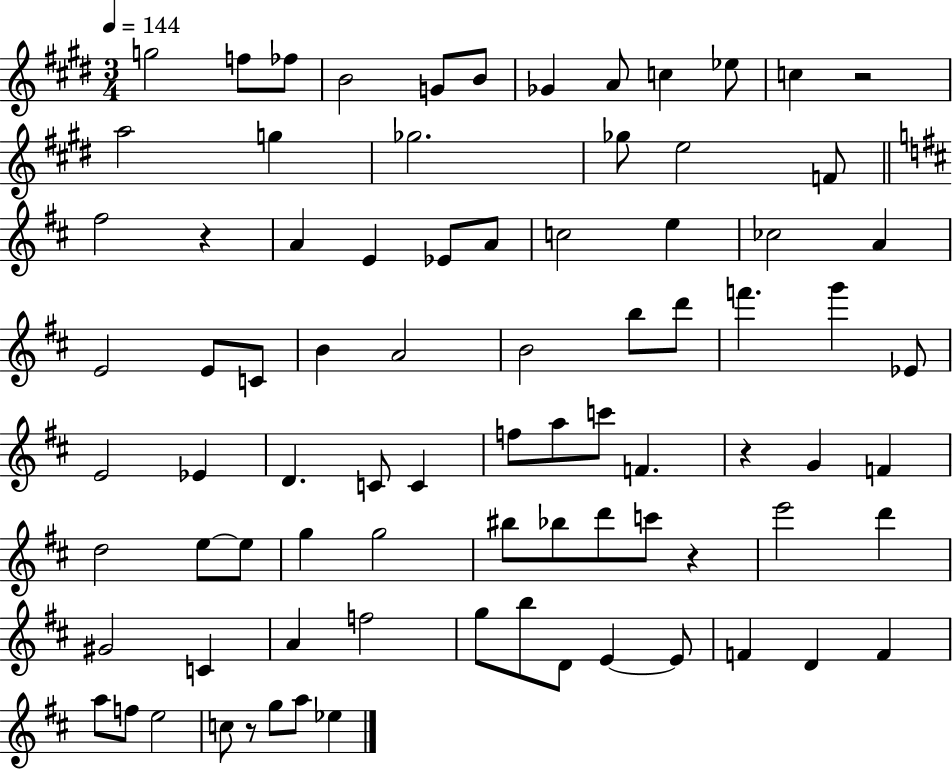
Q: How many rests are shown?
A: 5